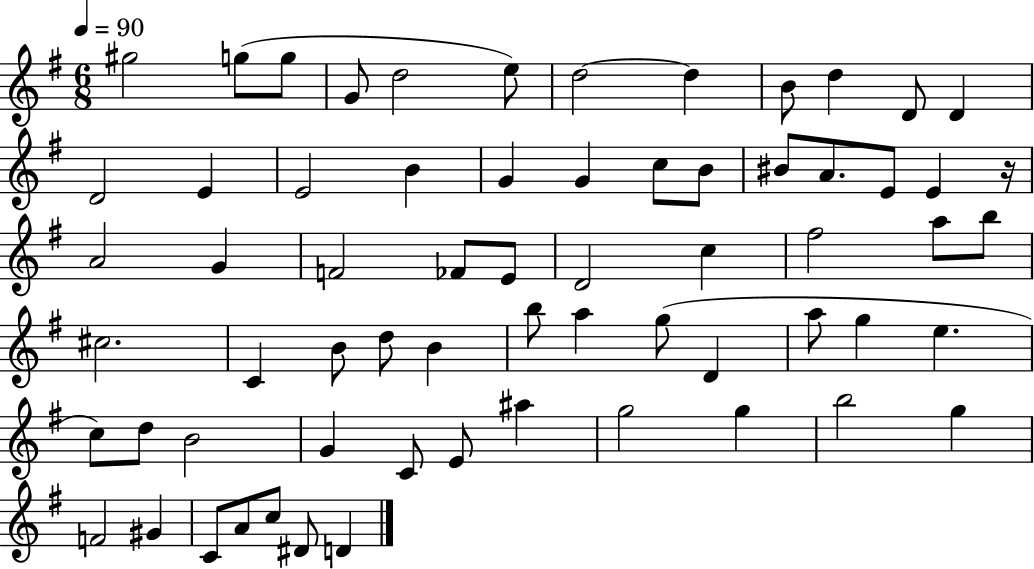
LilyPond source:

{
  \clef treble
  \numericTimeSignature
  \time 6/8
  \key g \major
  \tempo 4 = 90
  gis''2 g''8( g''8 | g'8 d''2 e''8) | d''2~ d''4 | b'8 d''4 d'8 d'4 | \break d'2 e'4 | e'2 b'4 | g'4 g'4 c''8 b'8 | bis'8 a'8. e'8 e'4 r16 | \break a'2 g'4 | f'2 fes'8 e'8 | d'2 c''4 | fis''2 a''8 b''8 | \break cis''2. | c'4 b'8 d''8 b'4 | b''8 a''4 g''8( d'4 | a''8 g''4 e''4. | \break c''8) d''8 b'2 | g'4 c'8 e'8 ais''4 | g''2 g''4 | b''2 g''4 | \break f'2 gis'4 | c'8 a'8 c''8 dis'8 d'4 | \bar "|."
}